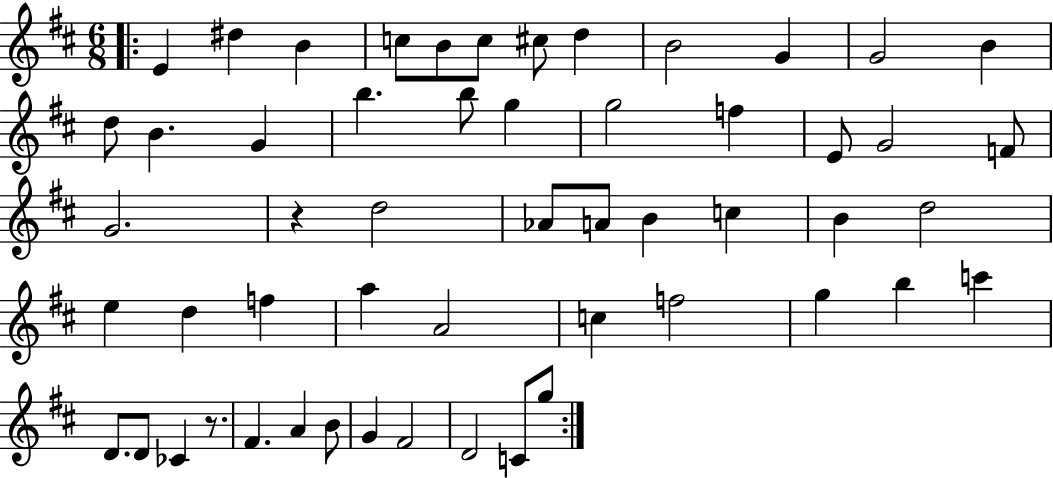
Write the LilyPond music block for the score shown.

{
  \clef treble
  \numericTimeSignature
  \time 6/8
  \key d \major
  \repeat volta 2 { \bar ".|:" e'4 dis''4 b'4 | c''8 b'8 c''8 cis''8 d''4 | b'2 g'4 | g'2 b'4 | \break d''8 b'4. g'4 | b''4. b''8 g''4 | g''2 f''4 | e'8 g'2 f'8 | \break g'2. | r4 d''2 | aes'8 a'8 b'4 c''4 | b'4 d''2 | \break e''4 d''4 f''4 | a''4 a'2 | c''4 f''2 | g''4 b''4 c'''4 | \break d'8. d'8 ces'4 r8. | fis'4. a'4 b'8 | g'4 fis'2 | d'2 c'8 g''8 | \break }
}